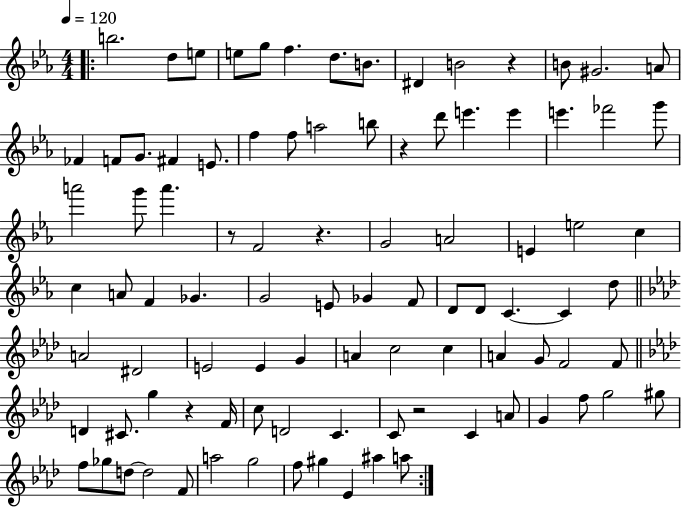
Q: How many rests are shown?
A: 6